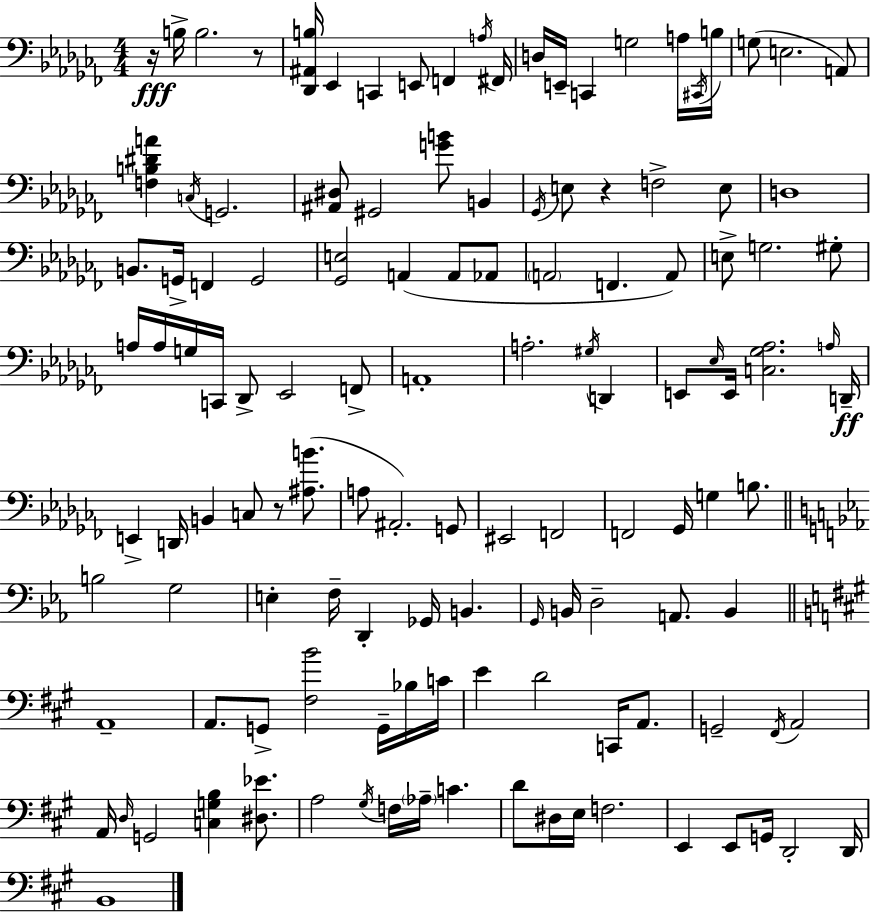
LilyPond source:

{
  \clef bass
  \numericTimeSignature
  \time 4/4
  \key aes \minor
  r16\fff b16-> b2. r8 | <des, ais, b>16 ees,4 c,4 e,8 f,4 \acciaccatura { a16 } fis,16 | d16 e,16-- c,4 g2 a16 \acciaccatura { cis,16 } b16 | g8( e2. a,8) | \break <f b dis' a'>4 \acciaccatura { c16 } g,2. | <ais, dis>8 gis,2 <g' b'>8 b,4 | \acciaccatura { ges,16 } e8 r4 f2-> e8 | d1 | \break b,8. g,16-> f,4 g,2 | <ges, e>2 a,4( a,8 aes,8 | \parenthesize a,2 f,4. a,8) | e8-> g2. gis8-. | \break a16 a16 g16 c,16 des,8-> ees,2 f,8-> | a,1-. | a2.-. \acciaccatura { gis16 } d,4 | e,8 \grace { ees16 } e,16 <c ges aes>2. \grace { a16 }\ff d,16-- | \break e,4-> d,16 b,4 c8 r8 <ais b'>8.( | a8 ais,2.-.) g,8 | eis,2 f,2 | f,2 ges,16 g4 b8. | \break \bar "||" \break \key ees \major b2 g2 | e4-. f16-- d,4-. ges,16 b,4. | \grace { g,16 } b,16 d2-- a,8. b,4 | \bar "||" \break \key a \major a,1-- | a,8. g,8-> <fis b'>2 g,16-- bes16 c'16 | e'4 d'2 c,16 a,8. | g,2-- \acciaccatura { fis,16 } a,2 | \break a,16 \grace { d16 } g,2 <c g b>4 <dis ees'>8. | a2 \acciaccatura { gis16 } f16 \parenthesize aes16-- c'4. | d'8 dis16 e16 f2. | e,4 e,8 g,16 d,2-. d,16 | \break b,1 | \bar "|."
}